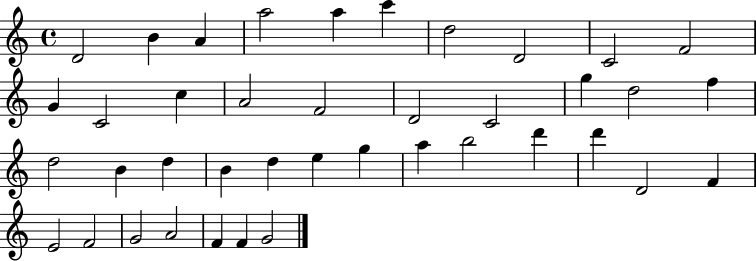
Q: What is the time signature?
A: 4/4